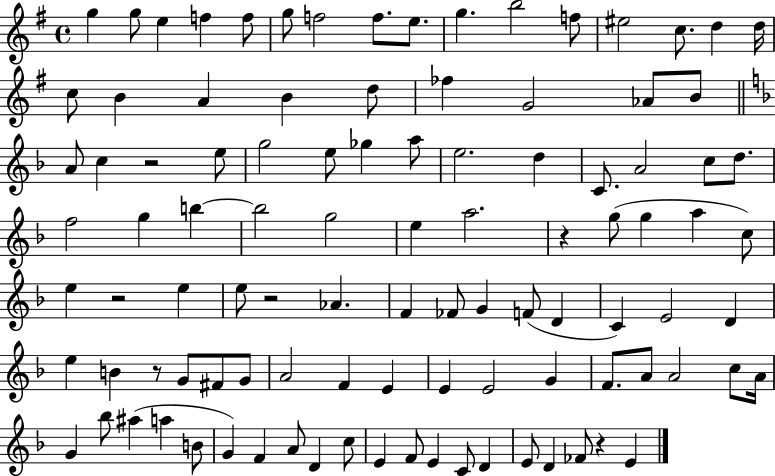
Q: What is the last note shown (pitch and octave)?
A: E4